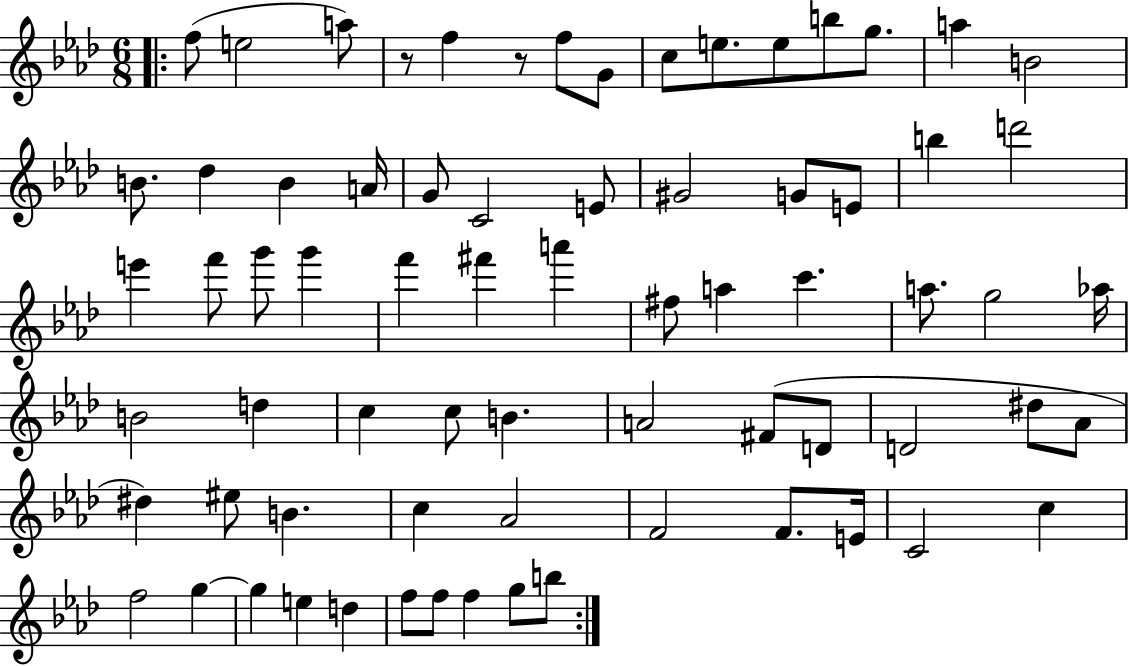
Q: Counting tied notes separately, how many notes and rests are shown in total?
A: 71